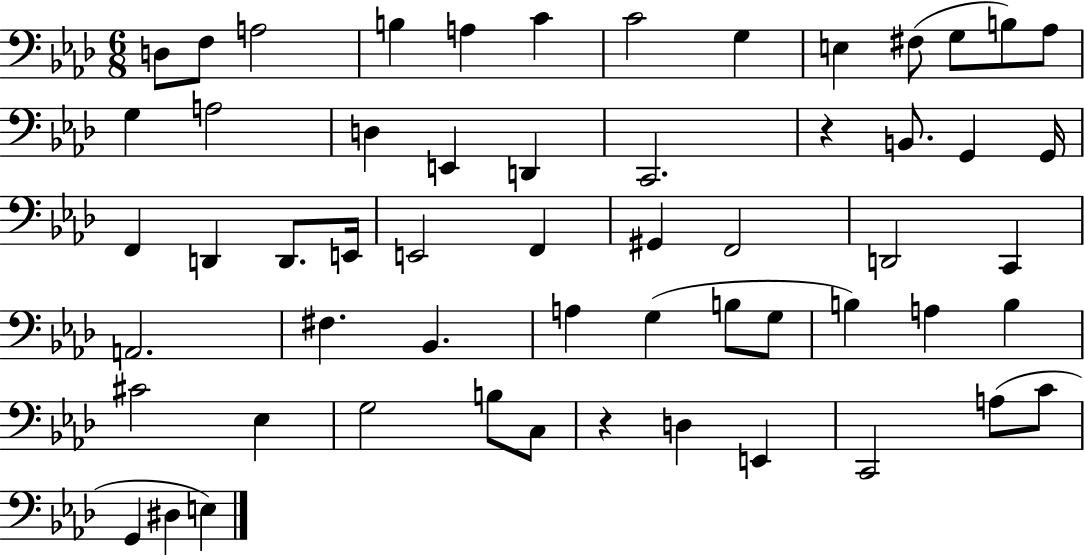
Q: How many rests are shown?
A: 2